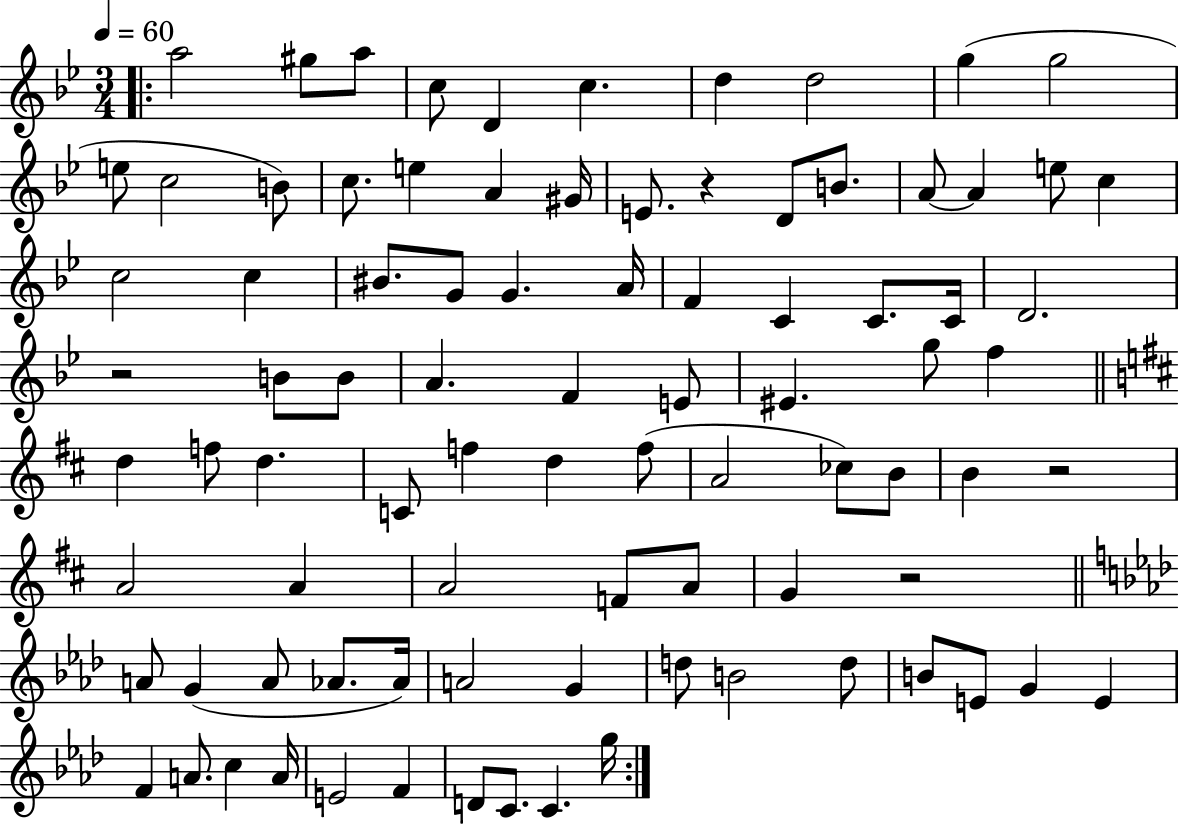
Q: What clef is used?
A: treble